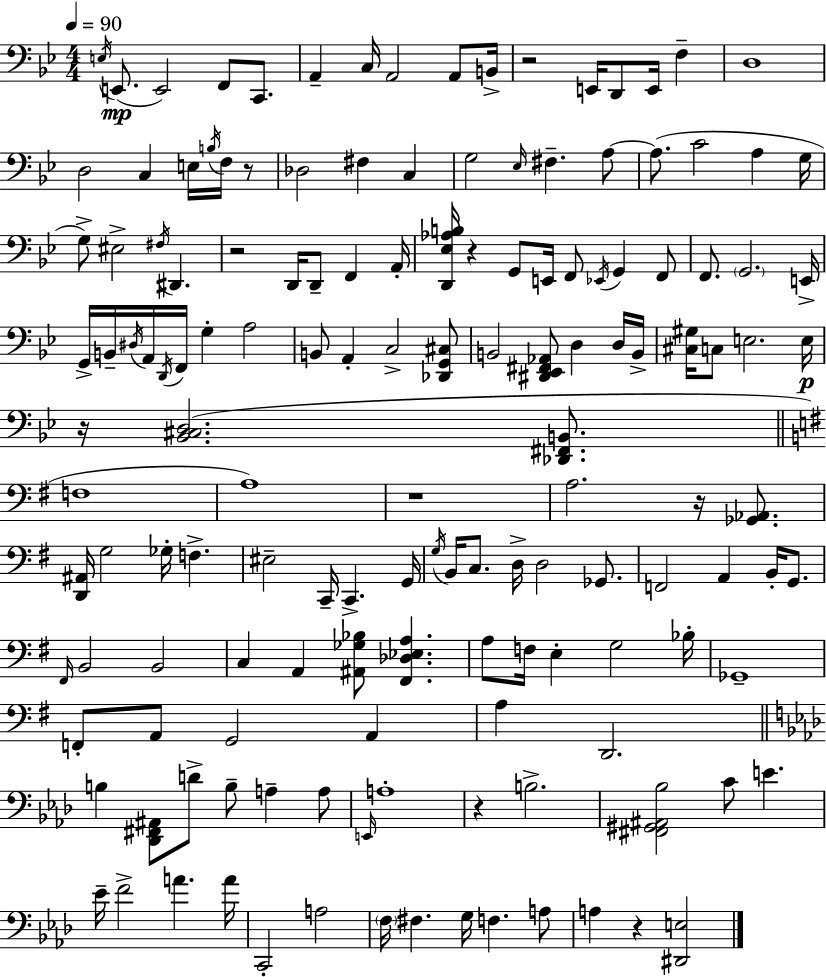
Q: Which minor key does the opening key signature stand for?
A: G minor